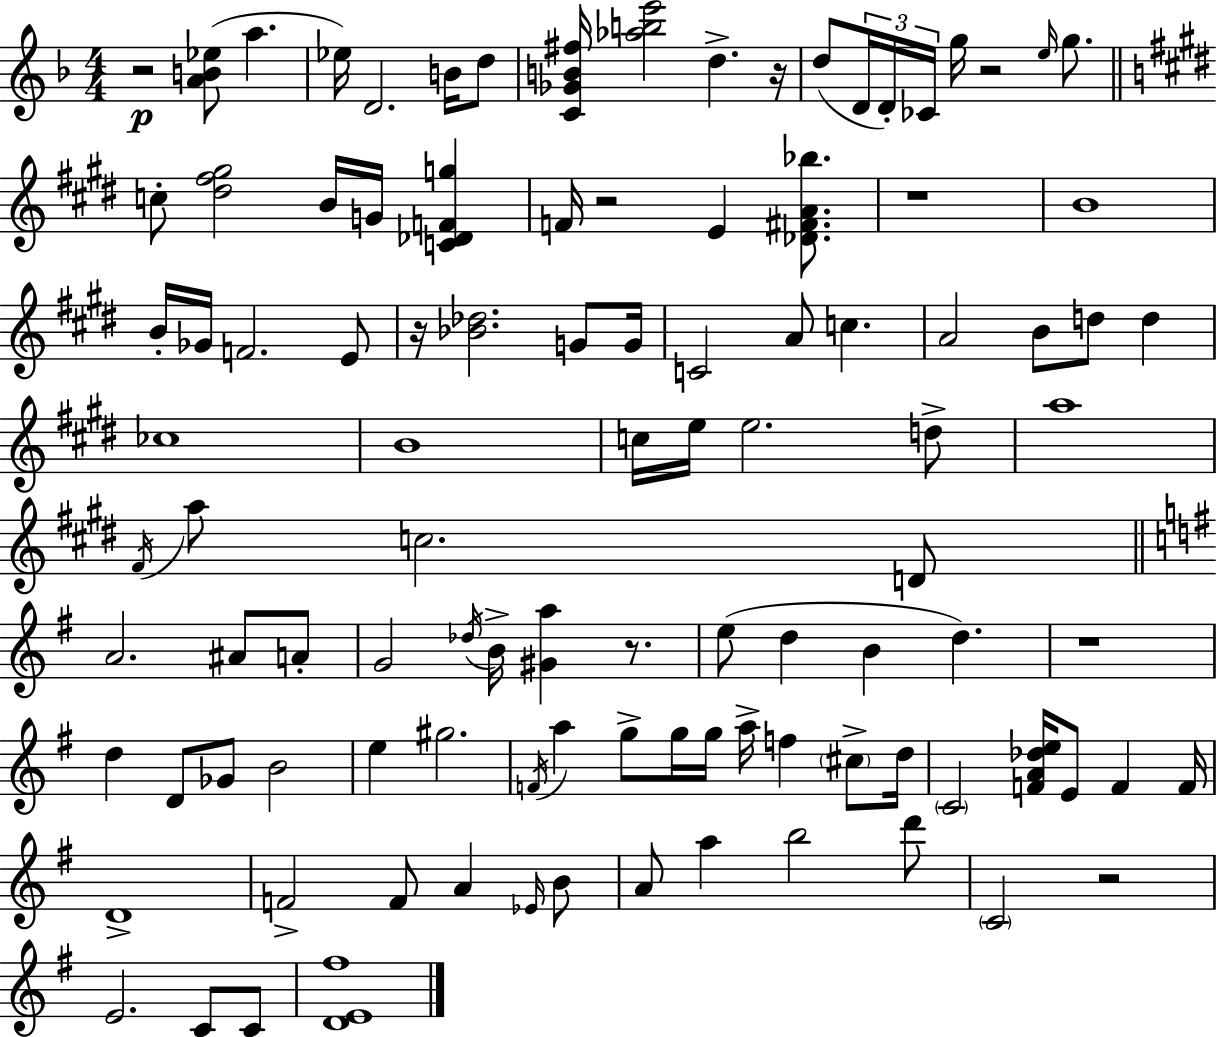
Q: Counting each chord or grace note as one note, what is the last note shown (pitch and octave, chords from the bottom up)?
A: [D4,E4,F#5]